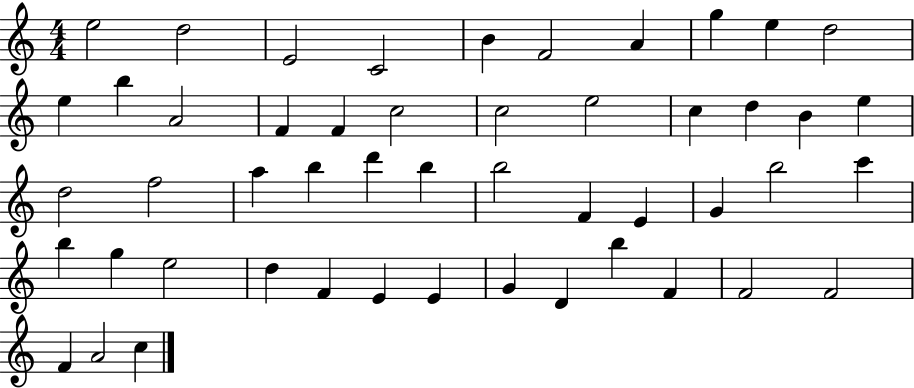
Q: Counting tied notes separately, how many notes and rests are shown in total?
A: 50